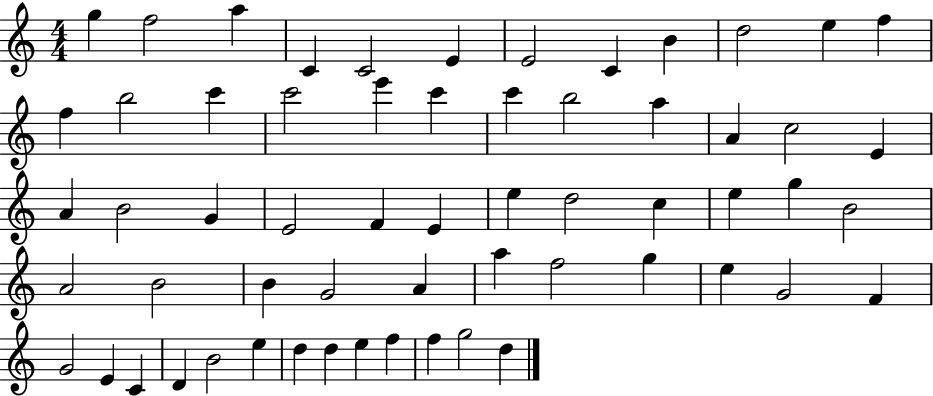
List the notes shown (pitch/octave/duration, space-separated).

G5/q F5/h A5/q C4/q C4/h E4/q E4/h C4/q B4/q D5/h E5/q F5/q F5/q B5/h C6/q C6/h E6/q C6/q C6/q B5/h A5/q A4/q C5/h E4/q A4/q B4/h G4/q E4/h F4/q E4/q E5/q D5/h C5/q E5/q G5/q B4/h A4/h B4/h B4/q G4/h A4/q A5/q F5/h G5/q E5/q G4/h F4/q G4/h E4/q C4/q D4/q B4/h E5/q D5/q D5/q E5/q F5/q F5/q G5/h D5/q